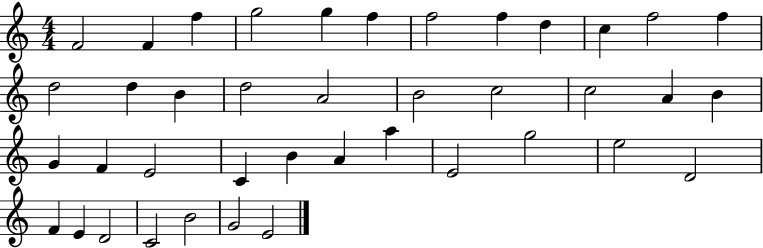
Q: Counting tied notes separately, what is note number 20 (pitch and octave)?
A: C5